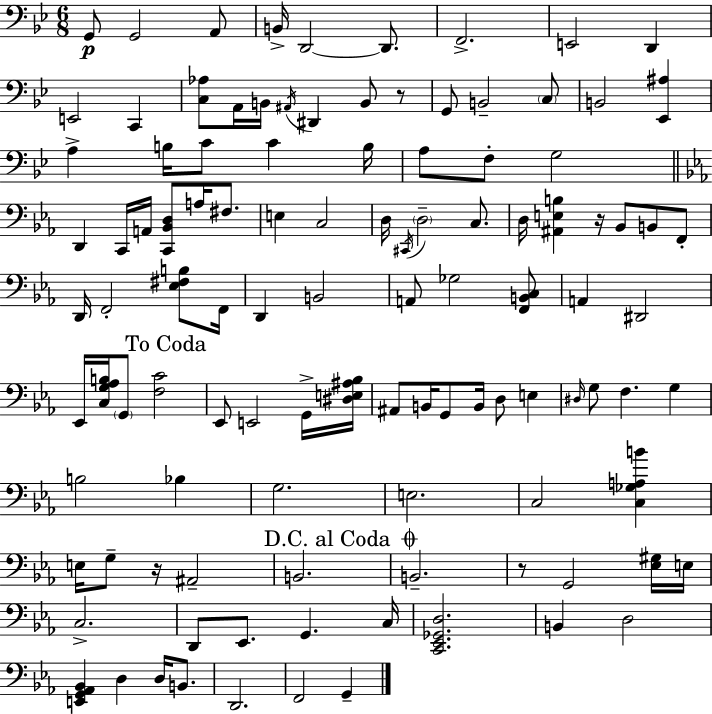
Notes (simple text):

G2/e G2/h A2/e B2/s D2/h D2/e. F2/h. E2/h D2/q E2/h C2/q [C3,Ab3]/e A2/s B2/s {A#2/s} D#2/q B2/e R/e G2/e B2/h C3/e B2/h [Eb2,A#3]/q A3/q B3/s C4/e C4/q B3/s A3/e F3/e G3/h D2/q C2/s A2/s [C2,Bb2,D3]/e A3/s F#3/e. E3/q C3/h D3/s {C#2/s} D3/h C3/e. D3/s [A#2,E3,B3]/q R/s Bb2/e B2/e F2/e D2/s F2/h [Eb3,F#3,B3]/e F2/s D2/q B2/h A2/e Gb3/h [F2,B2,C3]/e A2/q D#2/h Eb2/s [C3,G3,Ab3,B3]/s G2/e [F3,C4]/h Eb2/e E2/h G2/s [D#3,E3,A#3,Bb3]/s A#2/e B2/s G2/e B2/s D3/e E3/q {D#3/s} G3/e F3/q. G3/q B3/h Bb3/q G3/h. E3/h. C3/h [C3,Gb3,A3,B4]/q E3/s G3/e R/s A#2/h B2/h. B2/h. R/e G2/h [Eb3,G#3]/s E3/s C3/h. D2/e Eb2/e. G2/q. C3/s [C2,Eb2,Gb2,D3]/h. B2/q D3/h [E2,G2,Ab2,Bb2]/q D3/q D3/s B2/e. D2/h. F2/h G2/q